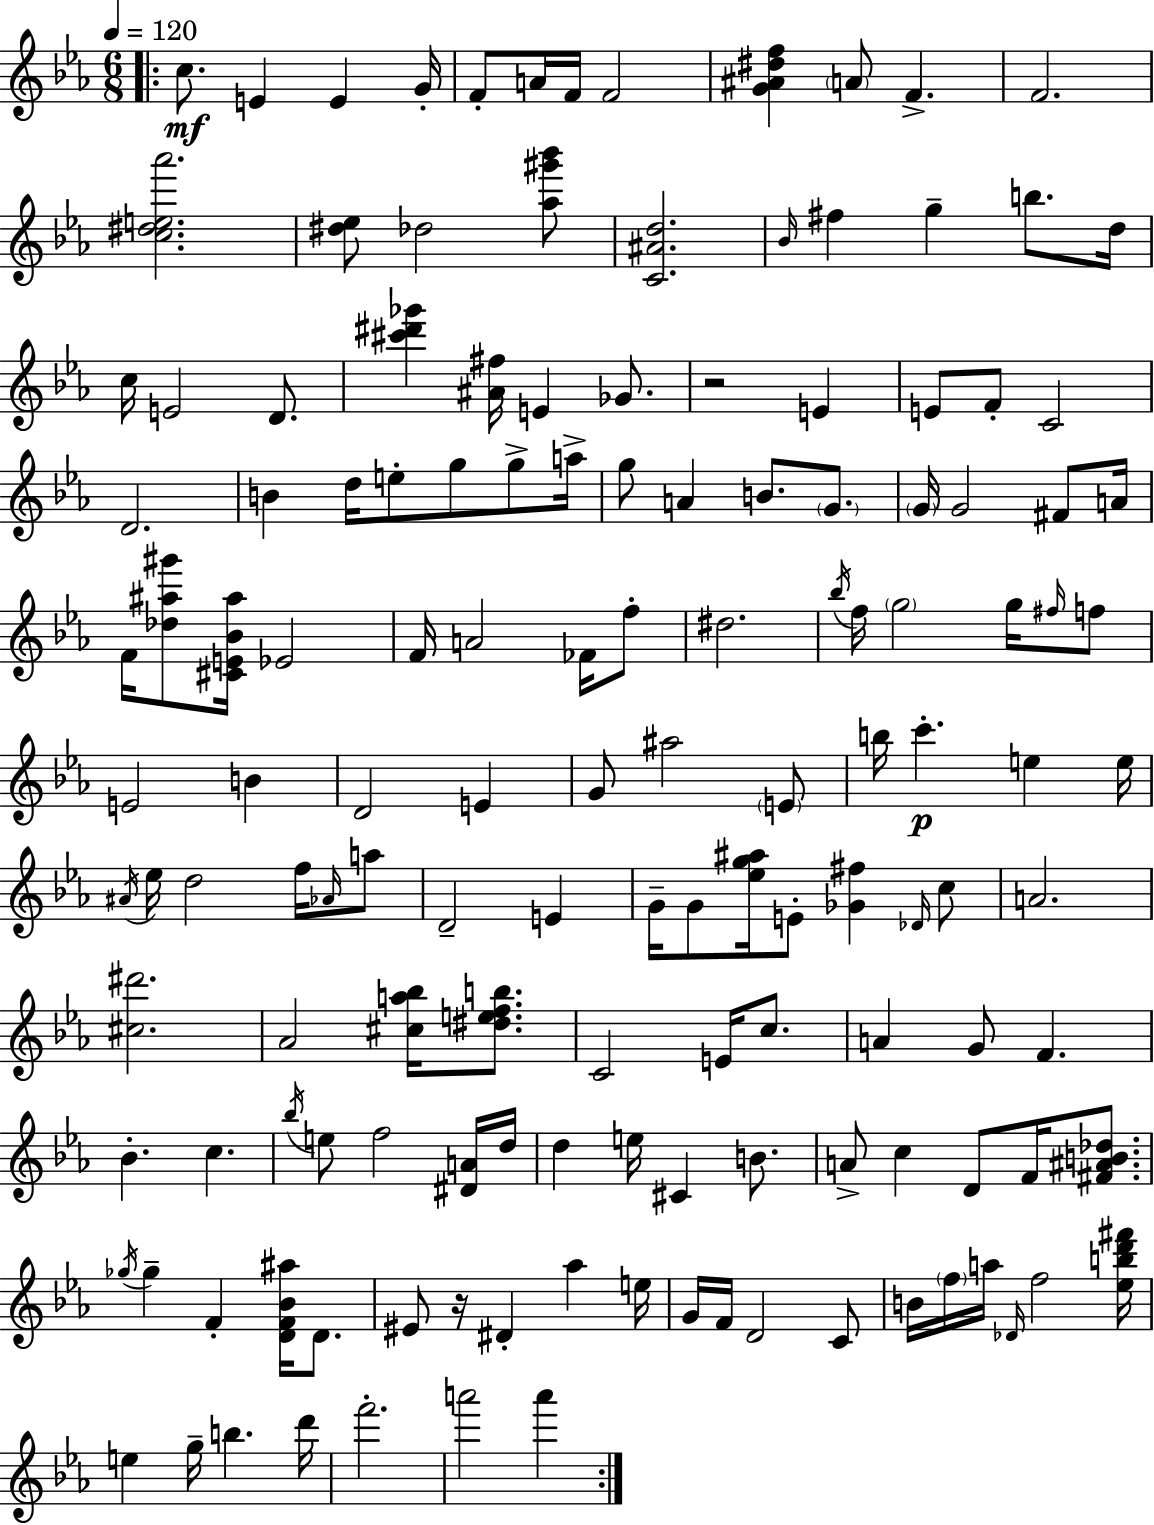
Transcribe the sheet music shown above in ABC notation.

X:1
T:
M:6/8
L:1/8
Q:1/4=120
K:Cm
|: !mf!c3/2 =E2 =E2 .G/2 | .F =A/2 F/2 F4 | [G^A^df]2 =A !accent!F3 | F6 |
[c^d=ea']6 | [^de] _d4 [a^g'b'] | [C^Ad]6 | {B/2} ^f2 !tenuto!g2 =b3/2 d/2 |
c/2 =E4 D3/2 | [^c'^d'_g']2 [^A^f]/2 =E2 _G3/2 | z4 =E2 | =E .F C4 |
D6 | =B2 d/2 .=e g !accent!g !accent!=a/2 | g =A2 =B3/2 G3/2 | G/2 G4 ^F =A/2 |
F/2 [_d^a^g'] [^C=EB^a]/2 _E4 | F/2 =A4 _F/2 .=f | ^d6 | {/b/2} f/2 g4 g/2 {^f/2} =f |
=E4 =B2 | D4 =E2 | G ^a4 =E | =b/2 !p!.c'3 =e2 =e/2 |
{/^A/2} e/2 d4 f/2 {_A/2} =a | !tenuto!D4 =E2 | !tenuto!G/2 G [eg^a]/2 .=E [_G^f]2 {_D/2} c | =A6 |
[^c^d']6 | A4 [^c=ab]/2 [^d=ef=b]3/2 | C4 =E/2 c3/2 | =A2 G F3 |
.B3 c3 | {/b/2} =e f4 [^D=A]/2 =d/2 | d2 =e/2 ^C2 =B3/2 | !accent!=A c2 D F/2 [^F^A=B_d]3/2 |
{/_g/2} !tenuto!_g2 .F2 [DFB^a]/2 D3/2 | ^E z/2 .^D2 a2 =e/2 | G/2 F/2 D4 C | =B/2 f/2 =a/2 {_D/2} f4 [e=b=d'^f']/2 |
=e2 !tenuto!g/2 =b3 d'/2 | .f'6 | =a'4 =a'2 :|